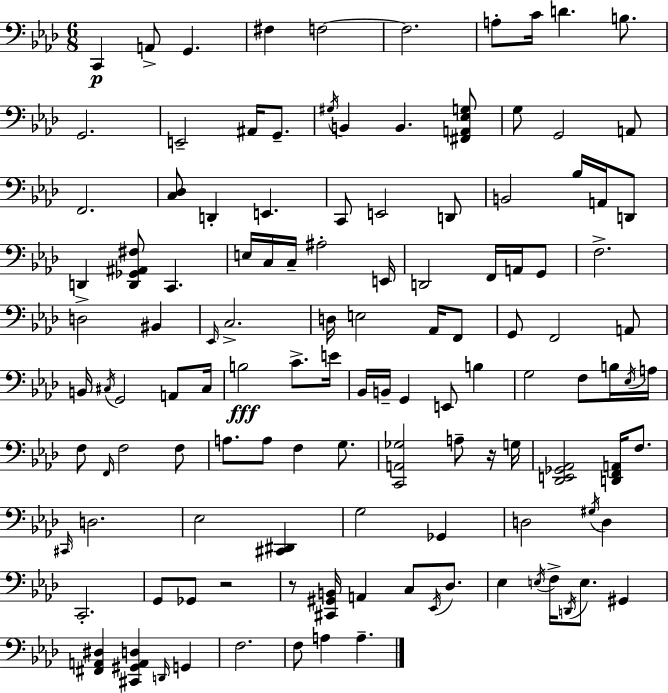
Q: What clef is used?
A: bass